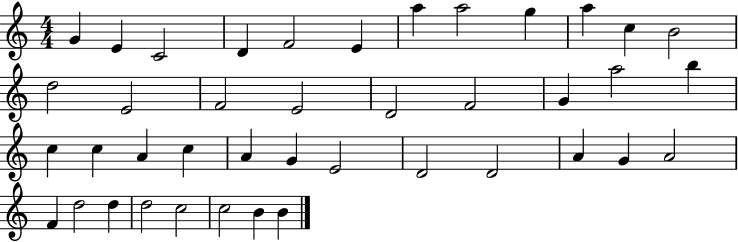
G4/q E4/q C4/h D4/q F4/h E4/q A5/q A5/h G5/q A5/q C5/q B4/h D5/h E4/h F4/h E4/h D4/h F4/h G4/q A5/h B5/q C5/q C5/q A4/q C5/q A4/q G4/q E4/h D4/h D4/h A4/q G4/q A4/h F4/q D5/h D5/q D5/h C5/h C5/h B4/q B4/q